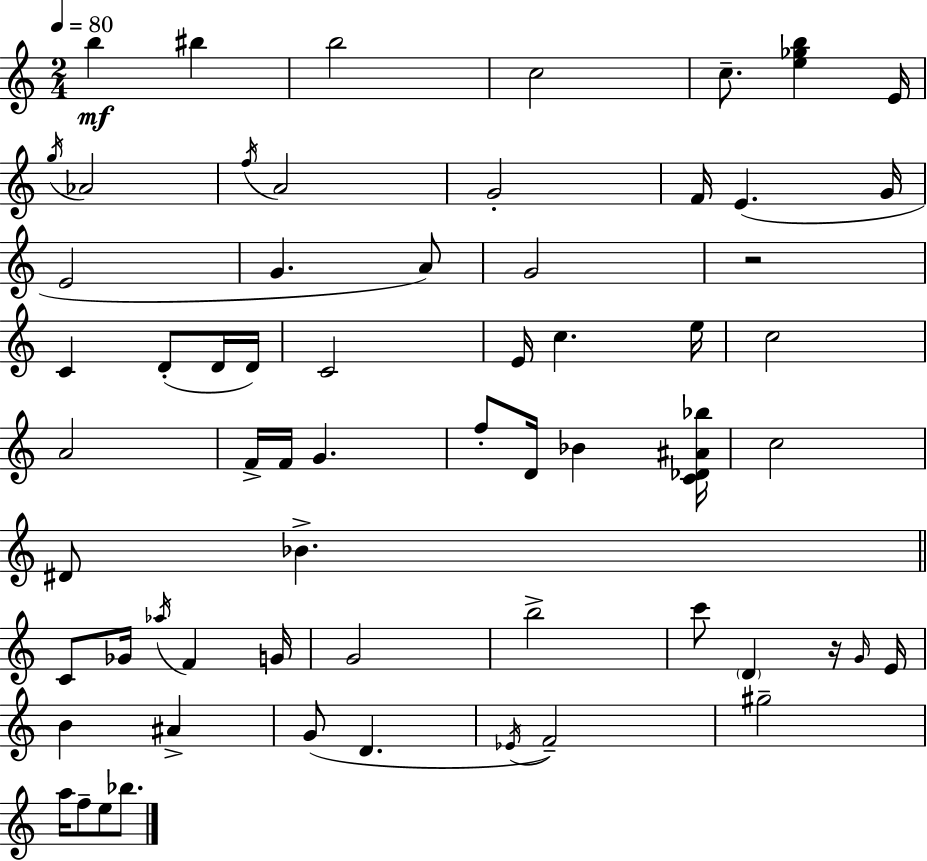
B5/q B#5/q B5/h C5/h C5/e. [E5,Gb5,B5]/q E4/s {G5/s} Ab4/h {F5/s} A4/h G4/h F4/s E4/q. G4/s E4/h G4/q. A4/e G4/h R/h C4/q D4/e D4/s D4/s C4/h E4/s C5/q. E5/s C5/h A4/h F4/s F4/s G4/q. F5/e D4/s Bb4/q [C4,Db4,A#4,Bb5]/s C5/h D#4/e Bb4/q. C4/e Gb4/s {Ab5/s} F4/q G4/s G4/h B5/h C6/e D4/q R/s {G4/s} E4/s B4/q A#4/q G4/e D4/q. {Eb4/s} F4/h G#5/h A5/s F5/e E5/e Bb5/e.